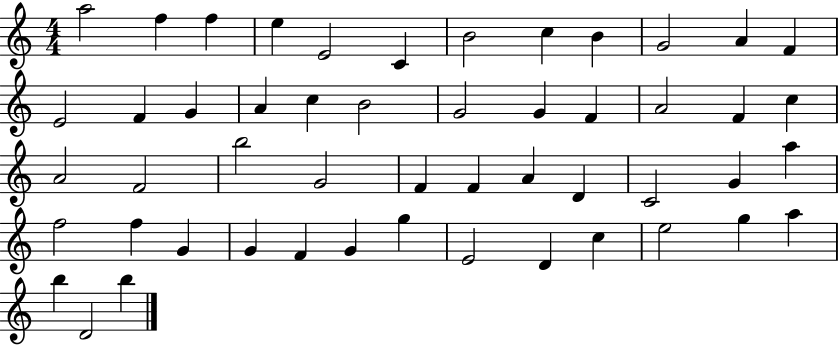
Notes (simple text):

A5/h F5/q F5/q E5/q E4/h C4/q B4/h C5/q B4/q G4/h A4/q F4/q E4/h F4/q G4/q A4/q C5/q B4/h G4/h G4/q F4/q A4/h F4/q C5/q A4/h F4/h B5/h G4/h F4/q F4/q A4/q D4/q C4/h G4/q A5/q F5/h F5/q G4/q G4/q F4/q G4/q G5/q E4/h D4/q C5/q E5/h G5/q A5/q B5/q D4/h B5/q